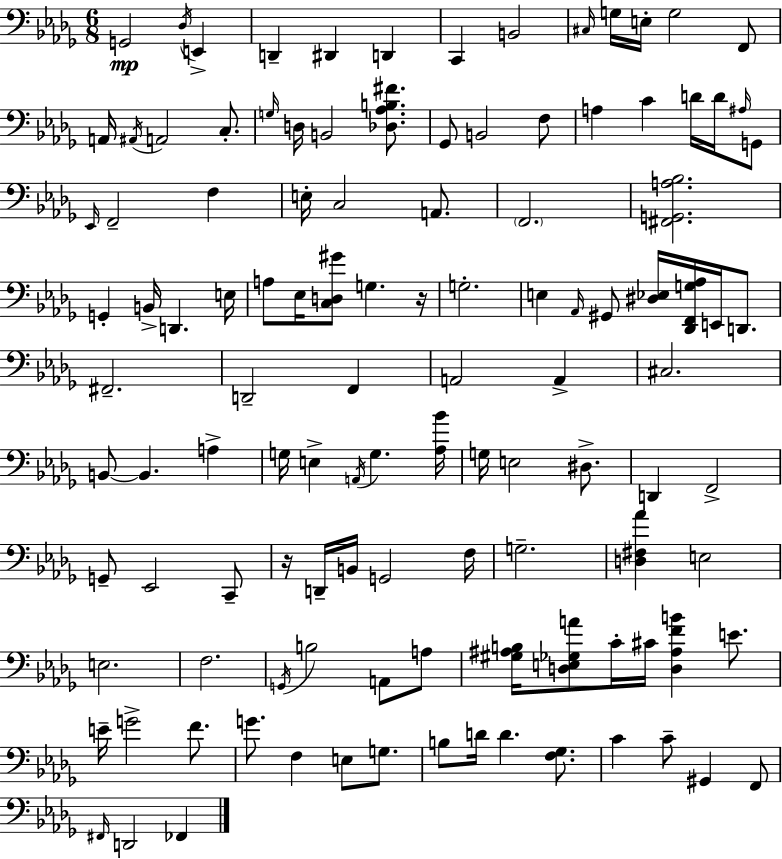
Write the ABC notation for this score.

X:1
T:
M:6/8
L:1/8
K:Bbm clef=bass
!mp!=G,,4 {/D,/2} !accent!=E,,2 | !tenuto!=D,,2 ^D,,2 =D,,2 | C,,2 =B,,4 | {^C,/2} =G,/2 .=E,/2 =G,4 F,, |
=A,,/2 {/^A,,/2} =A,,4 .C,3/2 | {=G,/2} =D,/2 =B,,4 [_D,A,=B,^F]3/2 | G,, =B,,4 F, | =A,2 C2 =D/2 =D/2 {^A,/2} =G,, |
{E,,/2} !tenuto!F,,4 F,2 | .=E,/2 C,4 =A,,3/2 | F,,6 | [^F,,=G,,=A,B,]6 |
.=G,,2 !accent!=B,,/2 =D,,3 =E,/2 | =A, E,/2 [C,=D,^G] =G,3 z/2 | .=G,6 | =E,2 {A,,/2} ^G,, [^D,_E,]/2 [_D,,F,,=G,A,]/2 =E,,/2 =D,,3/2 |
!tenuto!^F,,6 | !tenuto!=D,,4 F,,2 | =A,,4 !accent!=A,,2 | ^C,6 |
=B,,- =B,,3 !accent!=A,2 | =G,/2 !accent!=E,2 {/=A,,/2} =G,3 [_A,B]/2 | =G,/2 =E,4 !accent!^D,3/2 | =D,,2 !accent!F,,4 |
!tenuto!=G,, E,,4 !tenuto!C,, | z/2 !tenuto!=D,,/2 =B,,/2 =G,,4 F,/2 | !tenuto!=G,6 | [=D,^F,A]2 =E,4 |
=E,6 | F,6 | {/=G,,/2} =B,4 =A,, =A, | [^G,^A,=B,]/2 [=D,=E,_G,=A] .C/2 ^C/2 [=D,^A,F=B]2 =E3/2 |
!tenuto!=E/2 !accent!=G4 F3/2 | =G3/2 F,2 =E, =G,3/2 | =B, =D/2 =D3 [F,G,]3/2 | C2 !tenuto!C ^G,,2 F,, |
{^F,,/2} =D,,4 _F,,2 |]